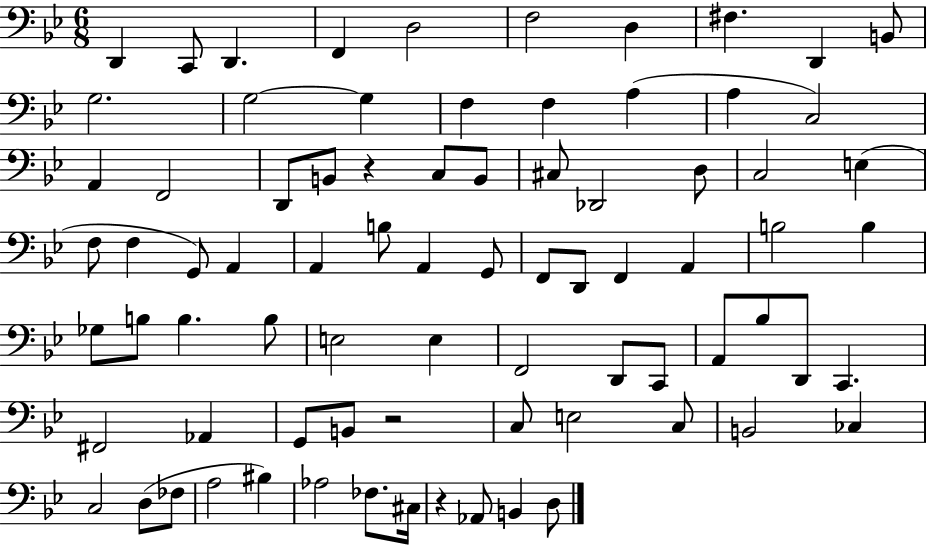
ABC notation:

X:1
T:
M:6/8
L:1/8
K:Bb clef=bass
D,,2 C,, D,,3 | F,,2 D,4 | F,4 D,2 | ^F,3 D,,2 =B,, |
G,6 | G,4- G,2 | F,2 F,2 (A,2 | A,2 C,4) |
A,,2 F,,4 | D,, =B,, z2 C, =B,, | ^C, _D,,4 =D, | C,4 (=E,2 |
F, F,2 G,,) A,,2 | A,,2 =B, A,,2 G,, | F,, D,, F,,2 A,,2 | =B,4 =B,2 |
_G, =B, =B,3 =B, | =E,4 =E,2 | F,,4 D,, C,, | A,, B, D,, C,,3 |
^F,,4 _A,,2 | G,, =B,, z4 | C, =E,4 C, | =B,,4 _C,2 |
C,4 (D, _F, | A,4 ^B,2) | _A,4 _F,3/2 ^C,/2 | z2 _A,, =B,,2 D, |]